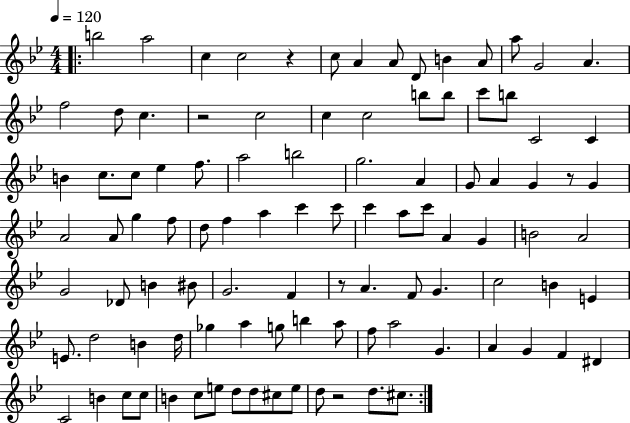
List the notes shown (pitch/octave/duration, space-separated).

B5/h A5/h C5/q C5/h R/q C5/e A4/q A4/e D4/e B4/q A4/e A5/e G4/h A4/q. F5/h D5/e C5/q. R/h C5/h C5/q C5/h B5/e B5/e C6/e B5/e C4/h C4/q B4/q C5/e. C5/e Eb5/q F5/e. A5/h B5/h G5/h. A4/q G4/e A4/q G4/q R/e G4/q A4/h A4/e G5/q F5/e D5/e F5/q A5/q C6/q C6/e C6/q A5/e C6/e A4/q G4/q B4/h A4/h G4/h Db4/e B4/q B#4/e G4/h. F4/q R/e A4/q. F4/e G4/q. C5/h B4/q E4/q E4/e. D5/h B4/q D5/s Gb5/q A5/q G5/e B5/q A5/e F5/e A5/h G4/q. A4/q G4/q F4/q D#4/q C4/h B4/q C5/e C5/e B4/q C5/e E5/e D5/e D5/e C#5/e E5/e D5/e R/h D5/e. C#5/e.